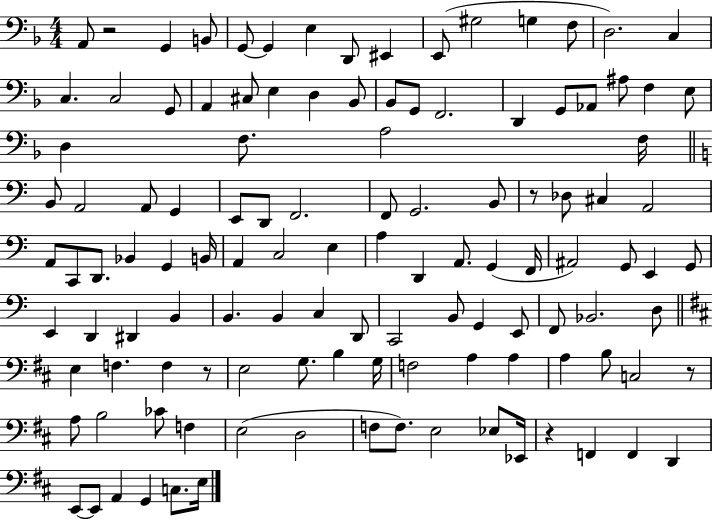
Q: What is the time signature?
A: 4/4